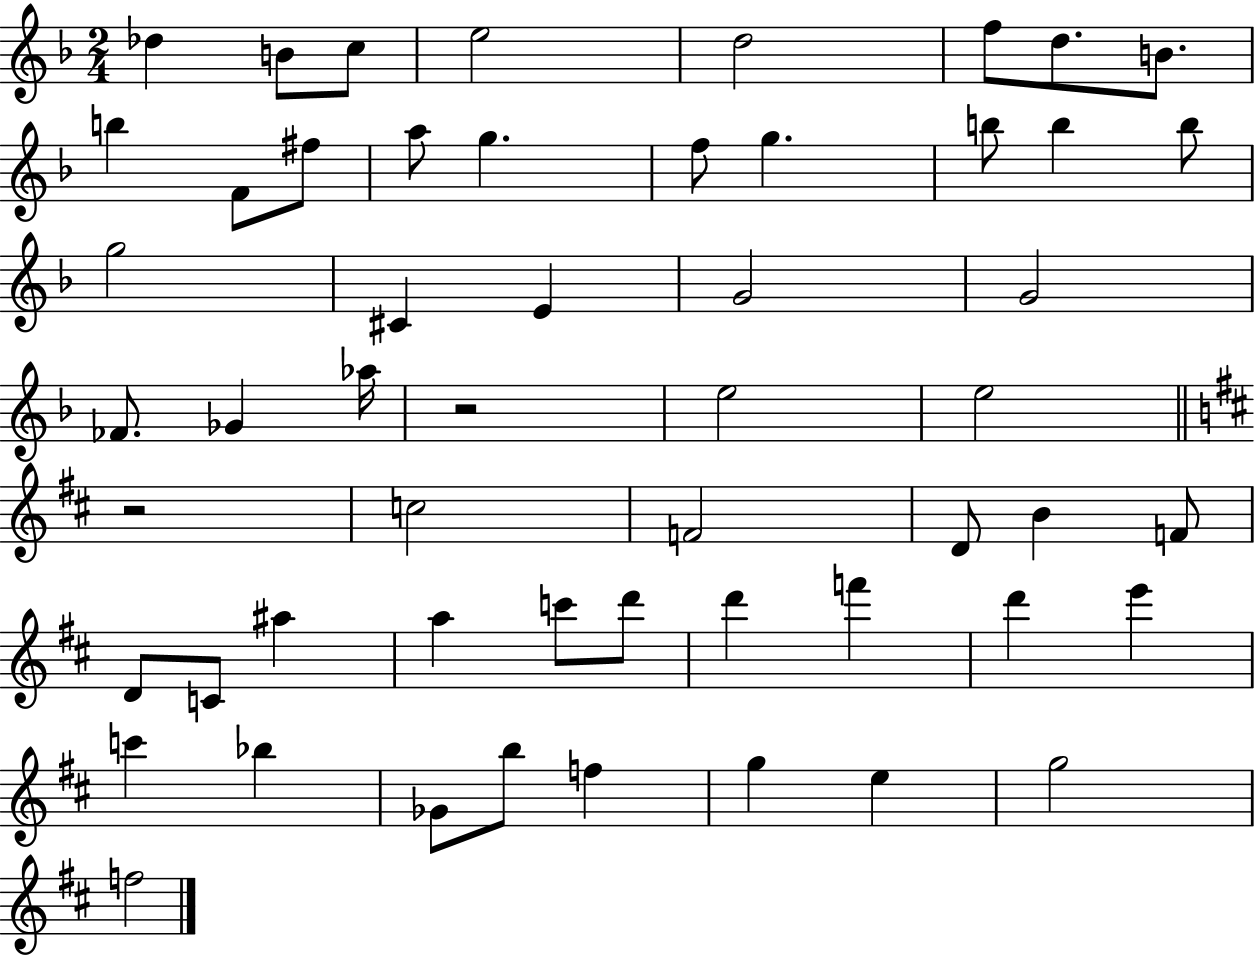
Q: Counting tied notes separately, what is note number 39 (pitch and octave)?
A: D6